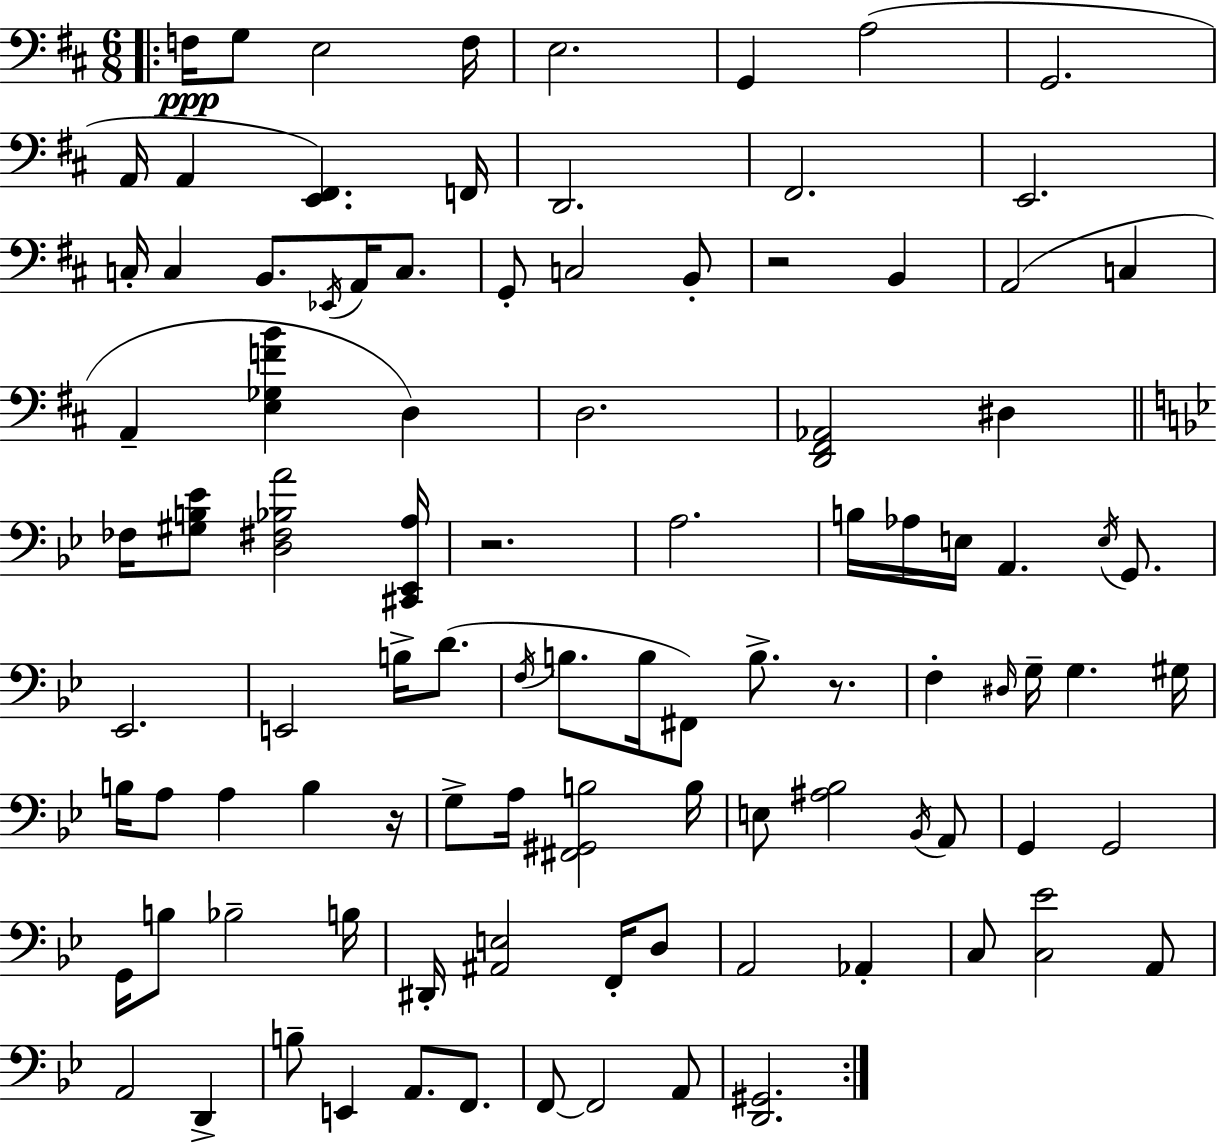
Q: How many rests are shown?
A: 4